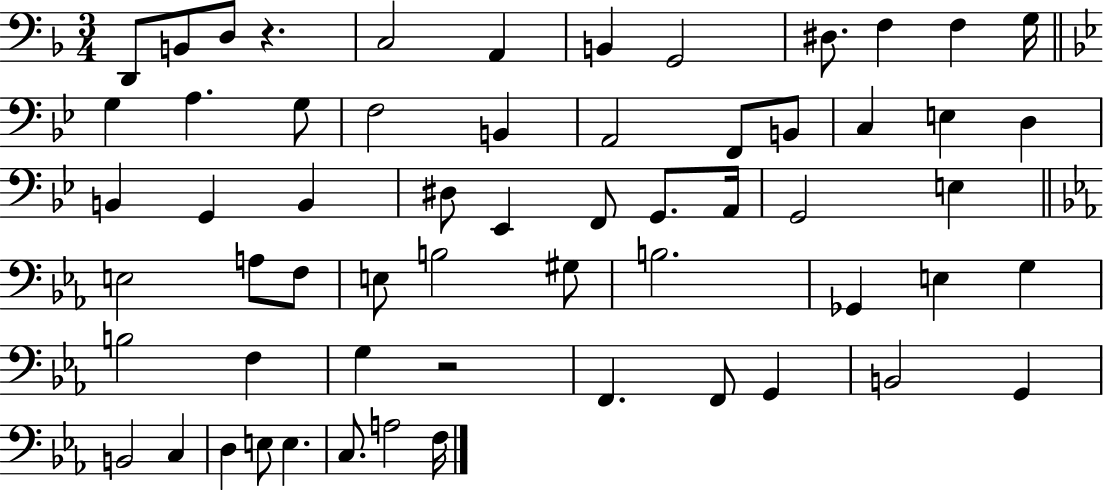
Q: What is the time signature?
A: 3/4